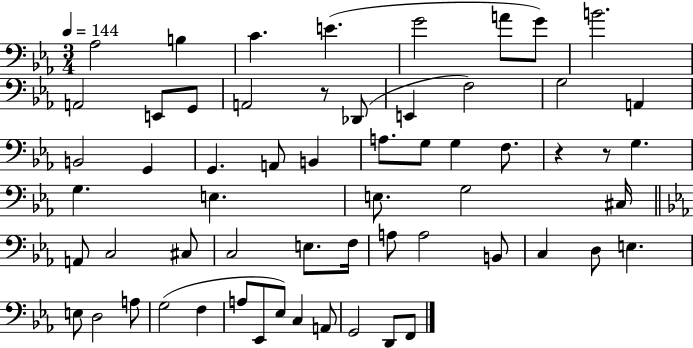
Ab3/h B3/q C4/q. E4/q. G4/h A4/e G4/e B4/h. A2/h E2/e G2/e A2/h R/e Db2/e E2/q F3/h G3/h A2/q B2/h G2/q G2/q. A2/e B2/q A3/e. G3/e G3/q F3/e. R/q R/e G3/q. G3/q. E3/q. E3/e. G3/h C#3/s A2/e C3/h C#3/e C3/h E3/e. F3/s A3/e A3/h B2/e C3/q D3/e E3/q. E3/e D3/h A3/e G3/h F3/q A3/e Eb2/e Eb3/e C3/q A2/e G2/h D2/e F2/e